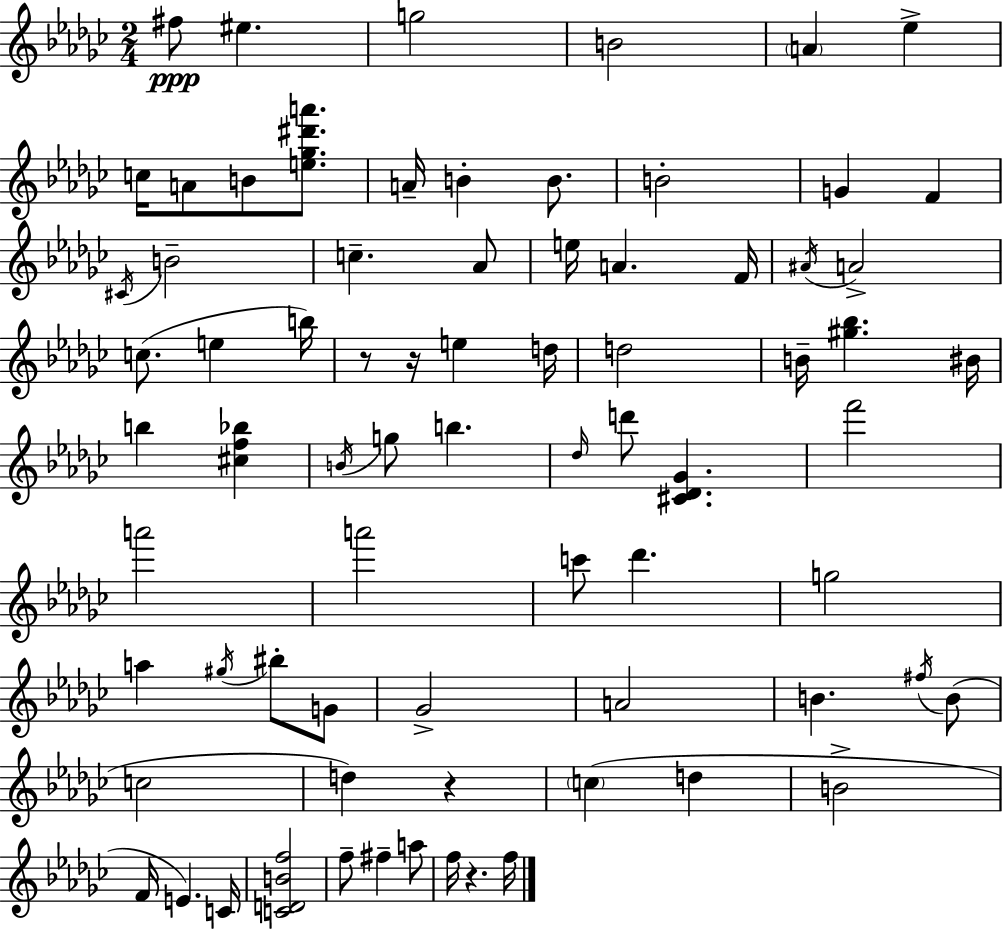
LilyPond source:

{
  \clef treble
  \numericTimeSignature
  \time 2/4
  \key ees \minor
  fis''8\ppp eis''4. | g''2 | b'2 | \parenthesize a'4 ees''4-> | \break c''16 a'8 b'8 <e'' ges'' dis''' a'''>8. | a'16-- b'4-. b'8. | b'2-. | g'4 f'4 | \break \acciaccatura { cis'16 } b'2-- | c''4.-- aes'8 | e''16 a'4. f'16 | \acciaccatura { ais'16 } a'2-> | \break c''8.( e''4 b''16) | r8 r16 e''4 d''16 | d''2 | b'16-- <gis'' bes''>4. bis'16 | \break b''4 <cis'' f'' bes''>4 | \acciaccatura { b'16 } g''8 b''4. | \grace { des''16 } d'''8 <cis' des' ges'>4. | f'''2 | \break a'''2 | a'''2 | c'''8 des'''4. | g''2 | \break a''4 \acciaccatura { gis''16 } bis''8-. g'8 | ges'2-> | a'2 | b'4. \acciaccatura { fis''16 } b'8( | \break c''2 | d''4) r4 | \parenthesize c''4( d''4 | b'2-> | \break f'16 e'4.) c'16 | <c' d' b' f''>2 | f''8-- fis''4-- a''8 | f''16 r4. f''16 | \break \bar "|."
}